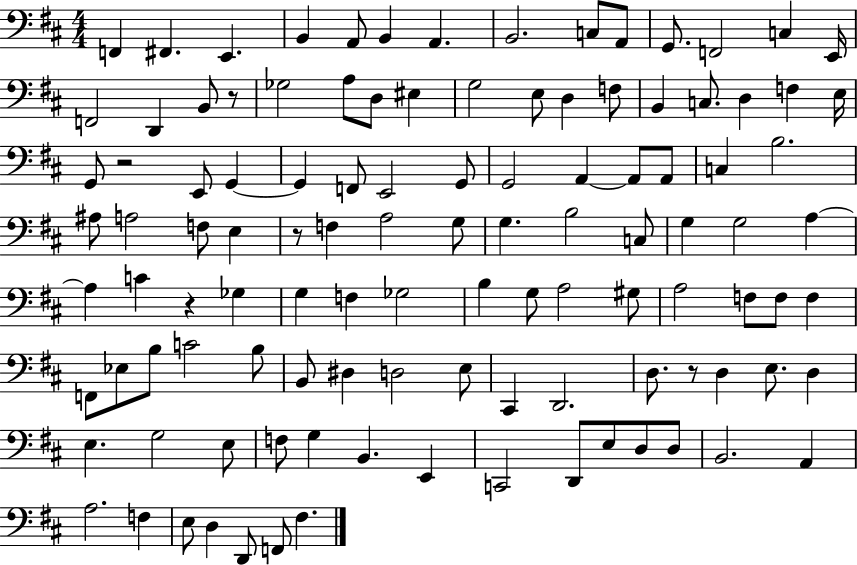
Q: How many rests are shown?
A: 5